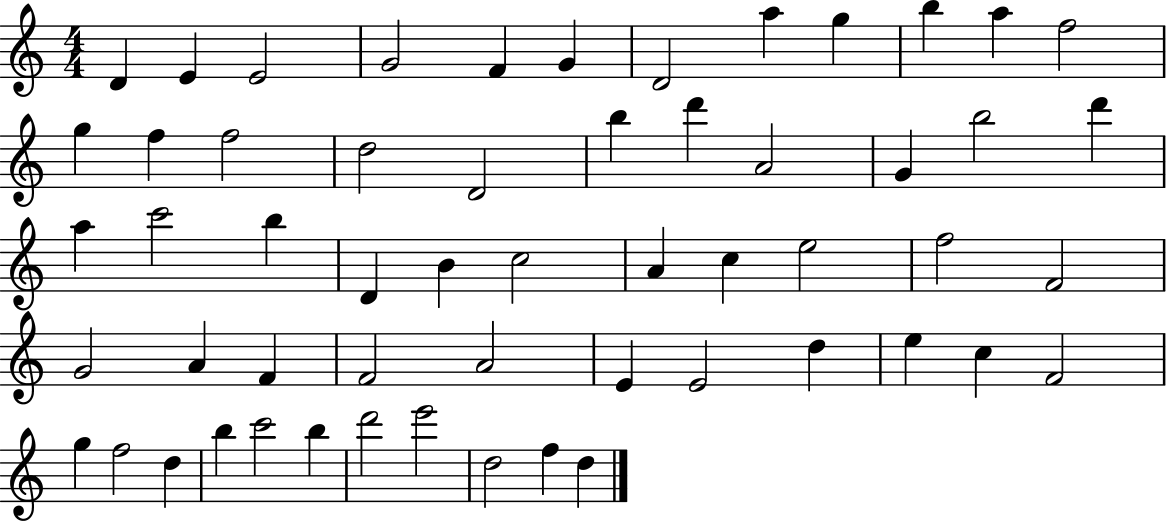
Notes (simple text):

D4/q E4/q E4/h G4/h F4/q G4/q D4/h A5/q G5/q B5/q A5/q F5/h G5/q F5/q F5/h D5/h D4/h B5/q D6/q A4/h G4/q B5/h D6/q A5/q C6/h B5/q D4/q B4/q C5/h A4/q C5/q E5/h F5/h F4/h G4/h A4/q F4/q F4/h A4/h E4/q E4/h D5/q E5/q C5/q F4/h G5/q F5/h D5/q B5/q C6/h B5/q D6/h E6/h D5/h F5/q D5/q